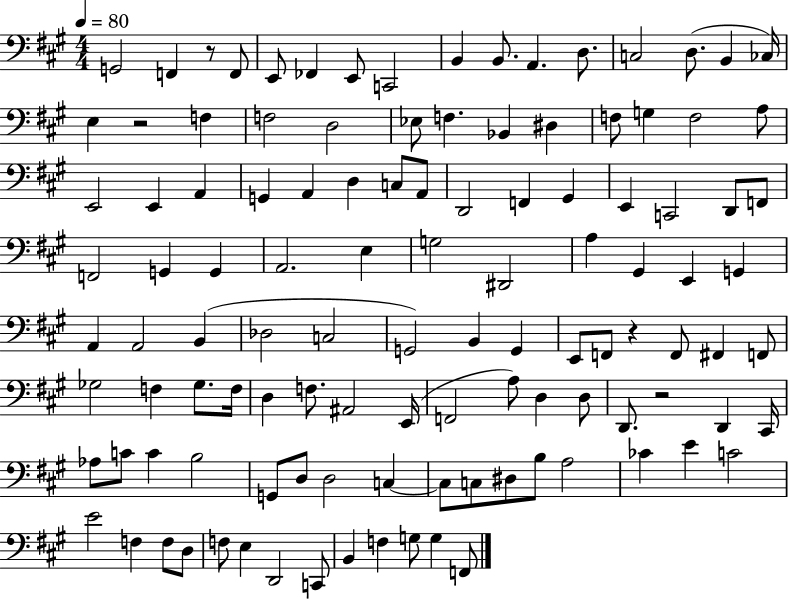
{
  \clef bass
  \numericTimeSignature
  \time 4/4
  \key a \major
  \tempo 4 = 80
  g,2 f,4 r8 f,8 | e,8 fes,4 e,8 c,2 | b,4 b,8. a,4. d8. | c2 d8.( b,4 ces16) | \break e4 r2 f4 | f2 d2 | ees8 f4. bes,4 dis4 | f8 g4 f2 a8 | \break e,2 e,4 a,4 | g,4 a,4 d4 c8 a,8 | d,2 f,4 gis,4 | e,4 c,2 d,8 f,8 | \break f,2 g,4 g,4 | a,2. e4 | g2 dis,2 | a4 gis,4 e,4 g,4 | \break a,4 a,2 b,4( | des2 c2 | g,2) b,4 g,4 | e,8 f,8 r4 f,8 fis,4 f,8 | \break ges2 f4 ges8. f16 | d4 f8. ais,2 e,16( | f,2 a8) d4 d8 | d,8. r2 d,4 cis,16 | \break aes8 c'8 c'4 b2 | g,8 d8 d2 c4~ | c8 c8 dis8 b8 a2 | ces'4 e'4 c'2 | \break e'2 f4 f8 d8 | f8 e4 d,2 c,8 | b,4 f4 g8 g4 f,8 | \bar "|."
}